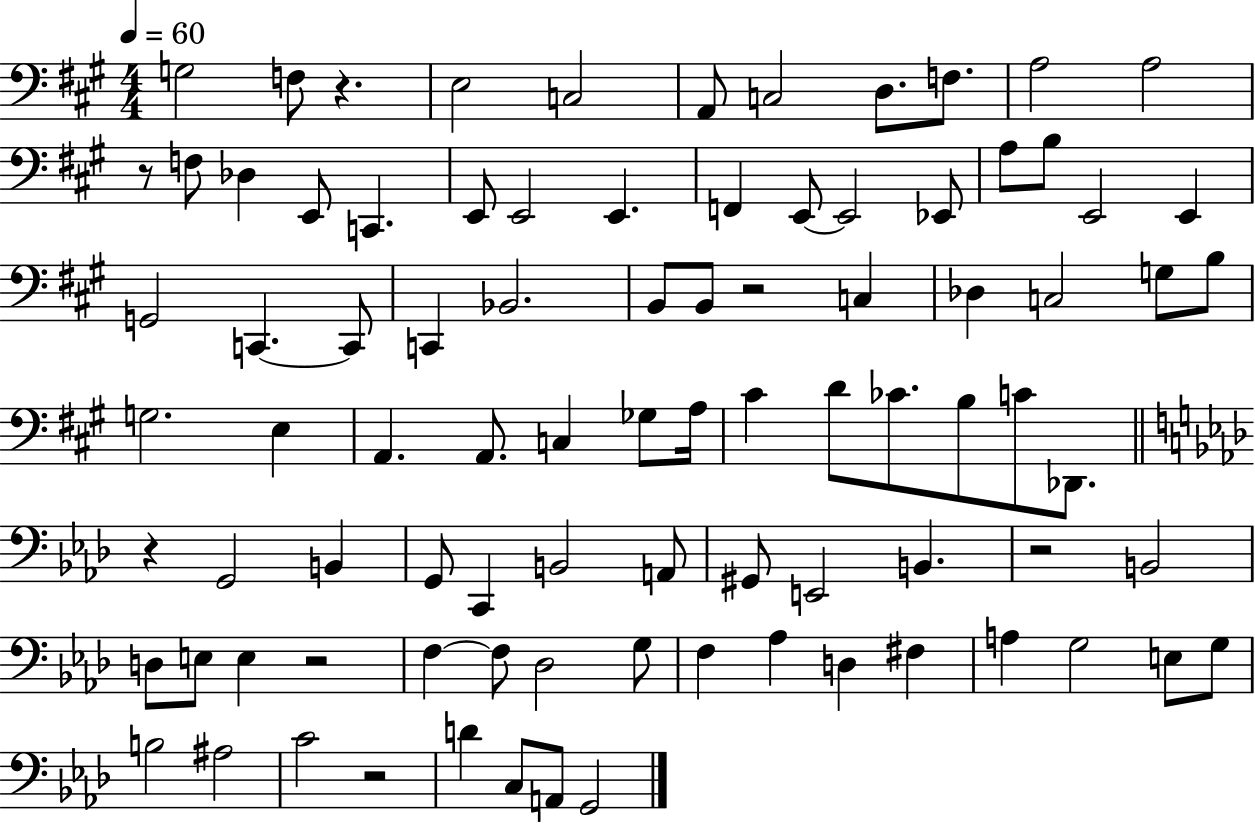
{
  \clef bass
  \numericTimeSignature
  \time 4/4
  \key a \major
  \tempo 4 = 60
  g2 f8 r4. | e2 c2 | a,8 c2 d8. f8. | a2 a2 | \break r8 f8 des4 e,8 c,4. | e,8 e,2 e,4. | f,4 e,8~ e,2 ees,8 | a8 b8 e,2 e,4 | \break g,2 c,4.~ c,8 | c,4 bes,2. | b,8 b,8 r2 c4 | des4 c2 g8 b8 | \break g2. e4 | a,4. a,8. c4 ges8 a16 | cis'4 d'8 ces'8. b8 c'8 des,8. | \bar "||" \break \key aes \major r4 g,2 b,4 | g,8 c,4 b,2 a,8 | gis,8 e,2 b,4. | r2 b,2 | \break d8 e8 e4 r2 | f4~ f8 des2 g8 | f4 aes4 d4 fis4 | a4 g2 e8 g8 | \break b2 ais2 | c'2 r2 | d'4 c8 a,8 g,2 | \bar "|."
}